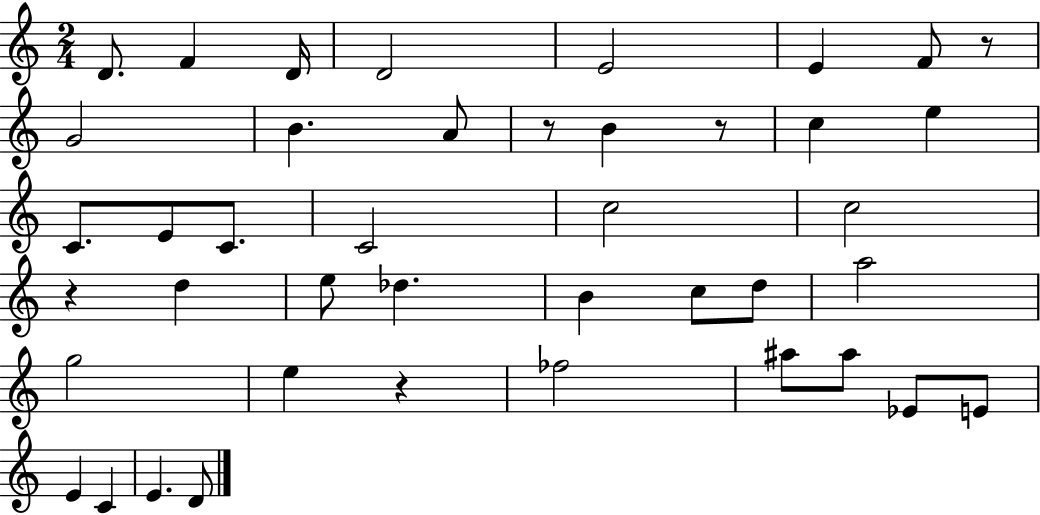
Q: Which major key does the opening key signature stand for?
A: C major